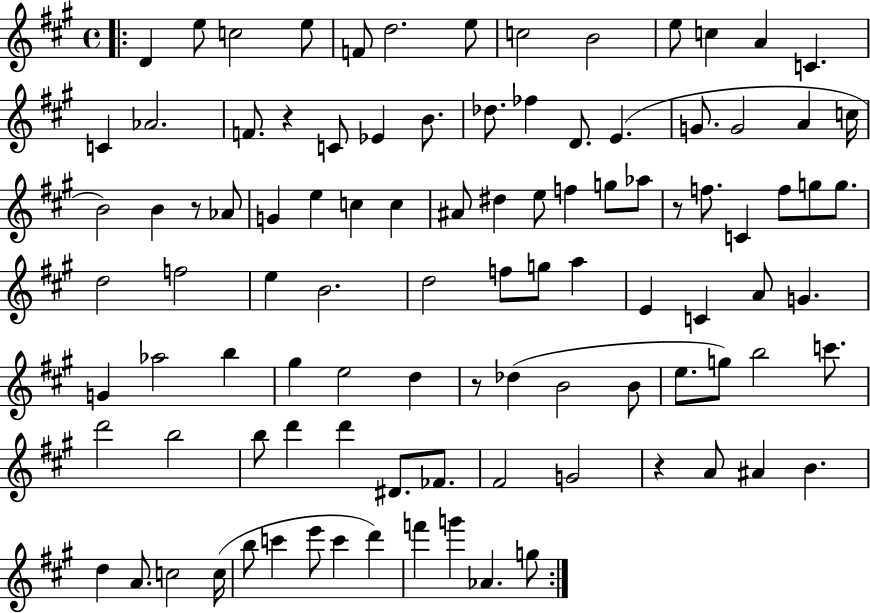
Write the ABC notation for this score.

X:1
T:
M:C
L:1/8
K:A
|: D2 e =c4 e | =F d6 e | =c4 B4 | e =c2 A2 =C3 |
=C2 _A6 | =F3/2 z2 =C _E2 B3/2 | _d3/2 _f2 =D3/2 (E3 | =G3/2 =G4 A2 =c/2 |
B4) B2 z _A | =G2 e2 =c2 =c2 | ^A ^d2 e =f2 =g _a | z =f3/2 =C2 =f =g =g3/2 |
d4 =f4 | e2 B6 | d4 =f =g a2 | E2 =C2 A =G3 |
=G2 _a4 b2 | g2 e4 d2 | z (_d2 B4 B | e3/2 =g) b4 =c'3/2 |
d'4 b4 | b d'2 d'2 ^D3/2 _F3/2 | F4 =G4 | z2 A ^A2 B3 |
d2 A3/2 =c4 (=c/2 | b =c'2 e' =c'2 d'2) | =f'2 =g'2 _A3 =g :|